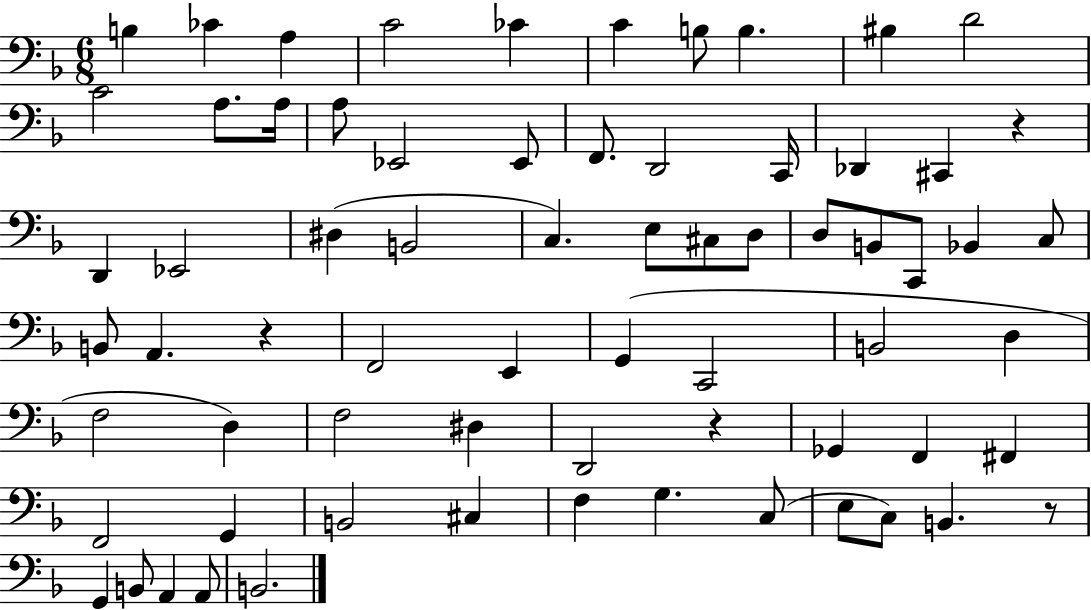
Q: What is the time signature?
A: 6/8